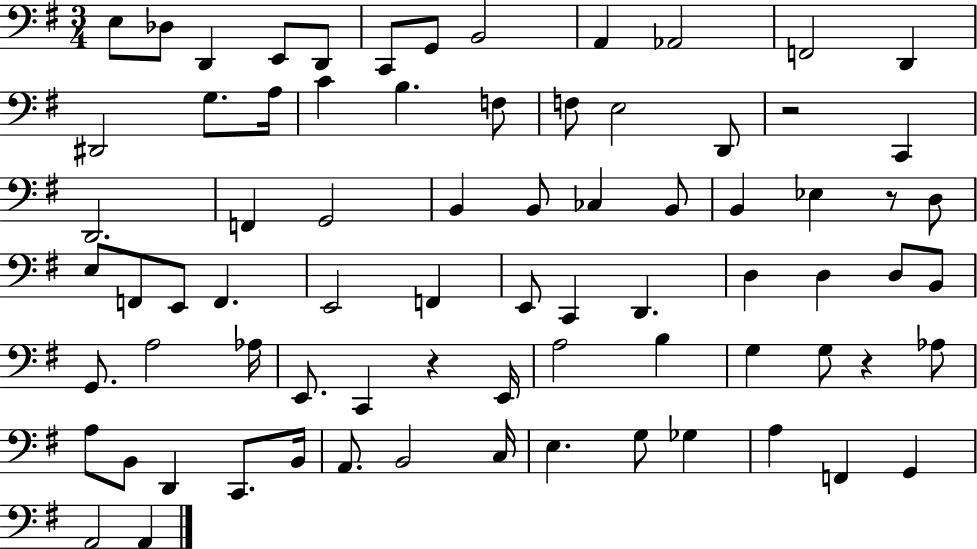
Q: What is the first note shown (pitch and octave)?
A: E3